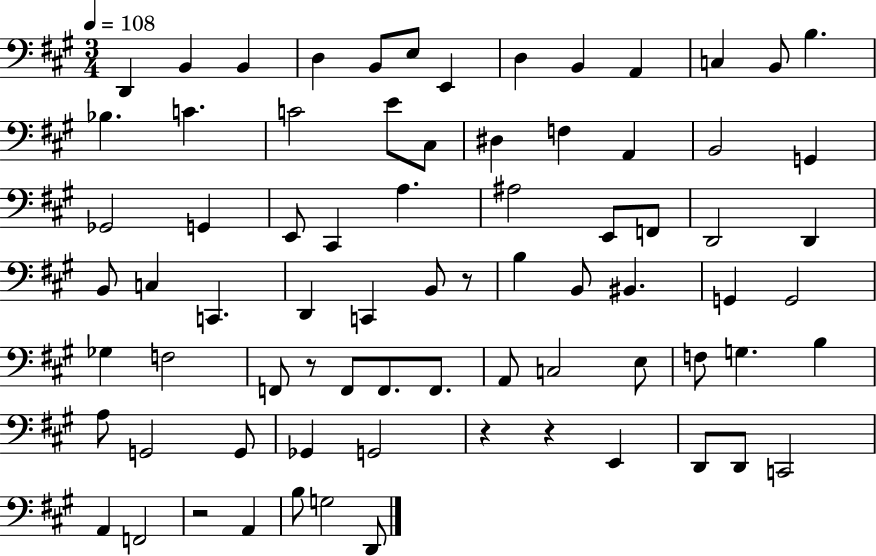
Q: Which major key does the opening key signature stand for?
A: A major